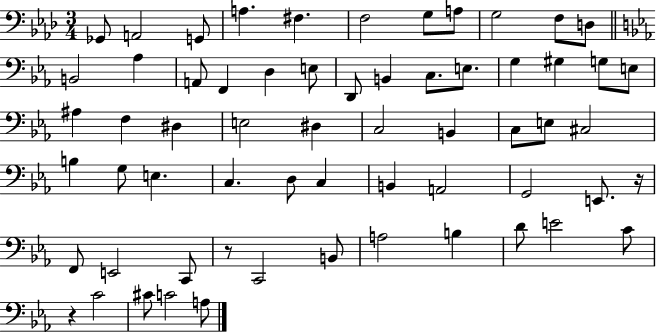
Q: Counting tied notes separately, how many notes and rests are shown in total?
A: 62